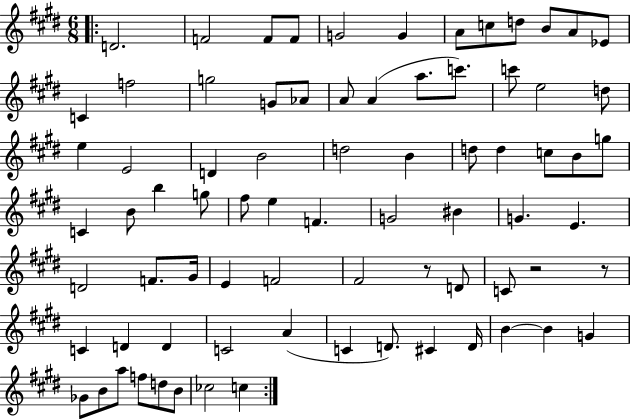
{
  \clef treble
  \numericTimeSignature
  \time 6/8
  \key e \major
  \repeat volta 2 { \bar ".|:" d'2. | f'2 f'8 f'8 | g'2 g'4 | a'8 c''8 d''8 b'8 a'8 ees'8 | \break c'4 f''2 | g''2 g'8 aes'8 | a'8 a'4( a''8. c'''8.) | c'''8 e''2 d''8 | \break e''4 e'2 | d'4 b'2 | d''2 b'4 | d''8 d''4 c''8 b'8 g''8 | \break c'4 b'8 b''4 g''8 | fis''8 e''4 f'4. | g'2 bis'4 | g'4. e'4. | \break d'2 f'8. gis'16 | e'4 f'2 | fis'2 r8 d'8 | c'8 r2 r8 | \break c'4 d'4 d'4 | c'2 a'4( | c'4 d'8.) cis'4 d'16 | b'4~ b'4 g'4 | \break ges'8 b'8 a''8 f''8 d''8 b'8 | ces''2 c''4 | }
}